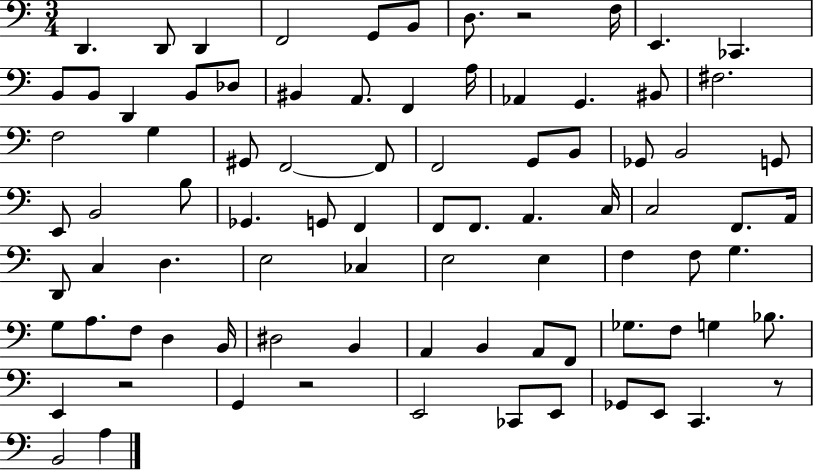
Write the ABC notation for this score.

X:1
T:
M:3/4
L:1/8
K:C clef=bass
D,,3 D,, D,,2 | F,,4 G,, B,, | D,3/2 z4 F,/2 | E,,3 _C,,3 |
B,, B,, D,,2 B,, _D, | ^B,,2 A,,3/2 F,,2 A,/2 | _A,,2 G,,3 ^B,, | ^F,6 |
F,4 G,2 | ^G,, F,,4- F,, | F,,4 G,, B,, | _G,, B,,4 =G,, |
E,, B,,4 B, | _G,,3 =G,, F,,2 | F,, F,,3/2 A,,3 C,/2 | C,4 F,,3/2 A,,/2 |
D,, C,2 D,3 | E,4 _C,2 | E,4 E,2 | F,2 F, G,3 |
G, A,3/2 F, D,2 B,,/2 | ^D,4 B,,2 | A,,2 B,,2 A,, F,, | _G,3/2 F, =G,2 _B,3/2 |
E,,2 z4 | G,,2 z4 | E,,4 _C,, E,, | _G,, E,, C,,3 z |
B,,4 A,2 |]